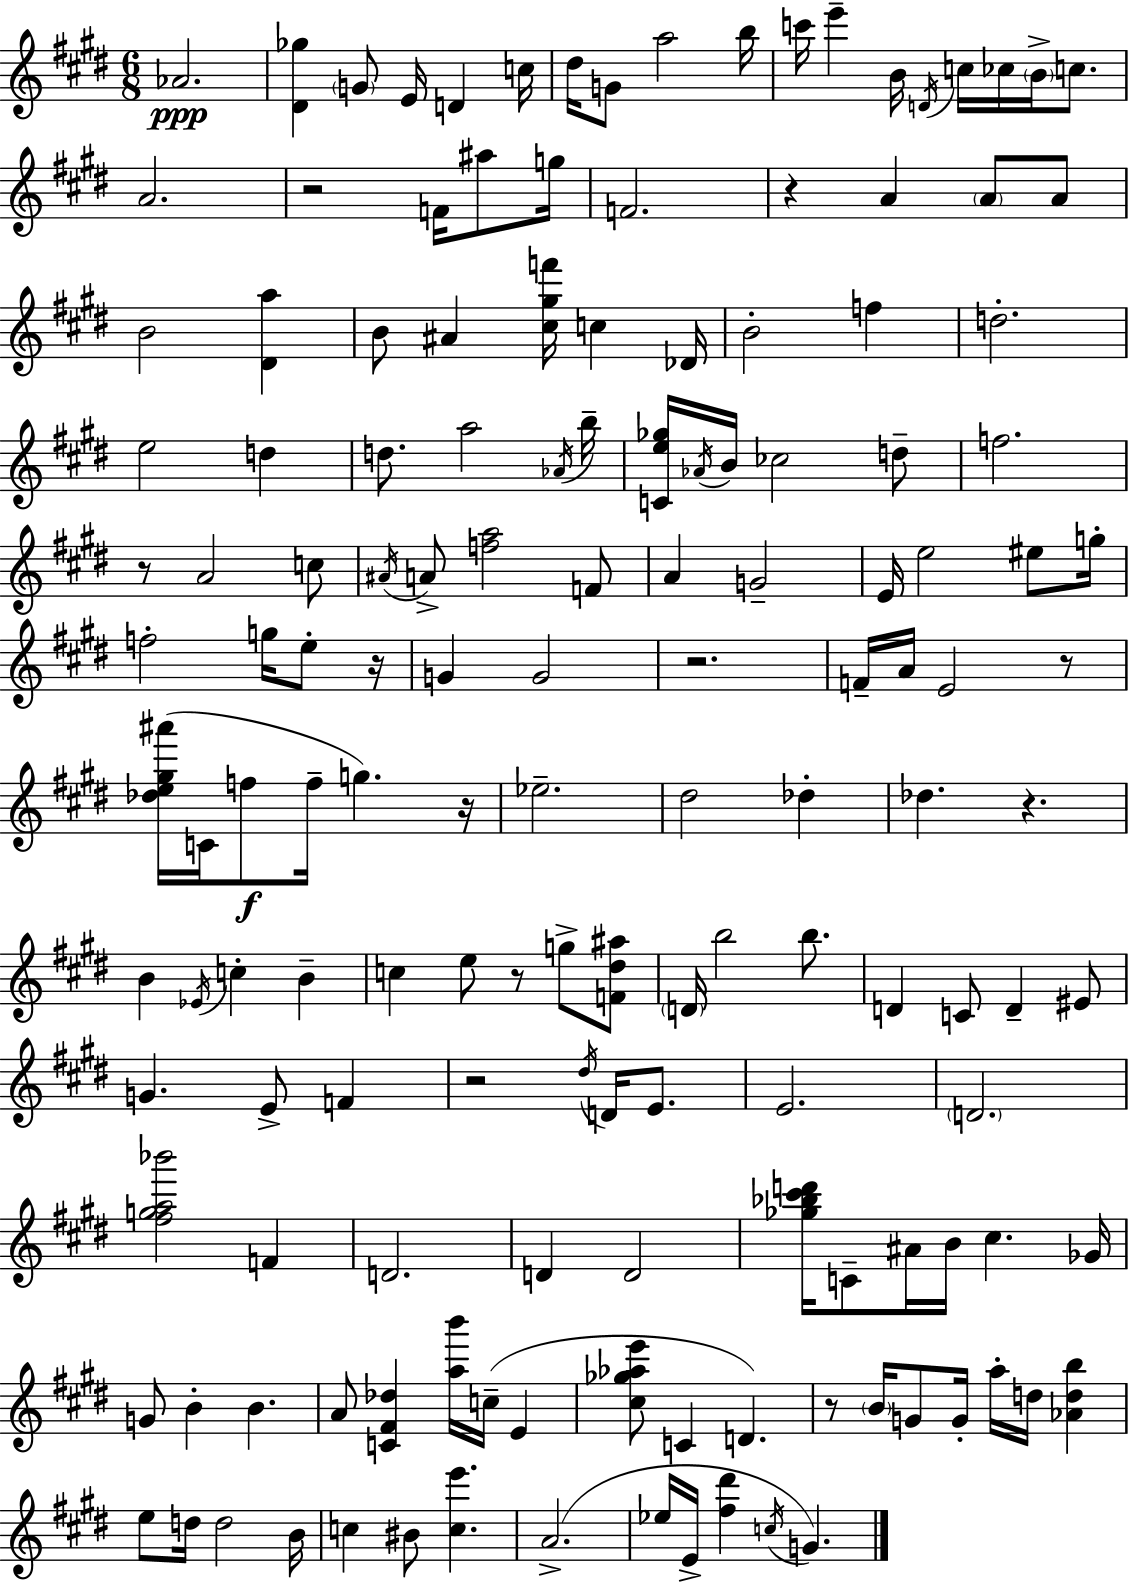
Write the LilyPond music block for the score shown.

{
  \clef treble
  \numericTimeSignature
  \time 6/8
  \key e \major
  aes'2.\ppp | <dis' ges''>4 \parenthesize g'8 e'16 d'4 c''16 | dis''16 g'8 a''2 b''16 | c'''16 e'''4-- b'16 \acciaccatura { d'16 } c''16 ces''16 \parenthesize b'16-> c''8. | \break a'2. | r2 f'16 ais''8 g''16 | f'2. | r4 a'4 \parenthesize a'8 a'8 | \break b'2 <dis' a''>4 | b'8 ais'4 <cis'' gis'' f'''>16 c''4 des'16 | b'2-. f''4 | d''2.-. | \break e''2 d''4 | d''8. a''2 \acciaccatura { aes'16 } b''16-- | <c' e'' ges''>16 \acciaccatura { aes'16 } b'16 ces''2 d''8-- | f''2. | \break r8 a'2 c''8 | \acciaccatura { ais'16 } a'8-> <f'' a''>2 f'8 | a'4 g'2-- | e'16 e''2 eis''8 g''16-. | \break f''2-. g''16 e''8-. r16 | g'4 g'2 | r2. | f'16-- a'16 e'2 r8 | \break <des'' e'' gis'' ais'''>16( c'16 f''8\f f''16-- g''4.) r16 | ees''2.-- | dis''2 des''4-. | des''4. r4. | \break b'4 \acciaccatura { ees'16 } c''4-. b'4-- | c''4 e''8 r8 g''8-> <f' dis'' ais''>8 | \parenthesize d'16 b''2 b''8. | d'4 c'8 d'4-- eis'8 | \break g'4. e'8-> f'4 | r2 \acciaccatura { dis''16 } d'16 e'8. | e'2. | \parenthesize d'2. | \break <fis'' g'' a'' bes'''>2 f'4 | d'2. | d'4 d'2 | <ges'' bes'' cis''' d'''>16 c'8-- ais'16 b'16 cis''4. ges'16 | \break g'8 b'4-. b'4. | a'8 <c' fis' des''>4 <a'' b'''>16 c''16--( e'4 | <cis'' ges'' aes'' e'''>8 c'4 d'4.) | r8 \parenthesize b'16 g'8 g'16-. a''16-. d''16 <aes' d'' b''>4 | \break e''8 d''16 d''2 b'16 | c''4 bis'8 <c'' e'''>4. | a'2.->( | ees''16 e'16-> <fis'' dis'''>4 \acciaccatura { c''16 }) g'4. | \break \bar "|."
}